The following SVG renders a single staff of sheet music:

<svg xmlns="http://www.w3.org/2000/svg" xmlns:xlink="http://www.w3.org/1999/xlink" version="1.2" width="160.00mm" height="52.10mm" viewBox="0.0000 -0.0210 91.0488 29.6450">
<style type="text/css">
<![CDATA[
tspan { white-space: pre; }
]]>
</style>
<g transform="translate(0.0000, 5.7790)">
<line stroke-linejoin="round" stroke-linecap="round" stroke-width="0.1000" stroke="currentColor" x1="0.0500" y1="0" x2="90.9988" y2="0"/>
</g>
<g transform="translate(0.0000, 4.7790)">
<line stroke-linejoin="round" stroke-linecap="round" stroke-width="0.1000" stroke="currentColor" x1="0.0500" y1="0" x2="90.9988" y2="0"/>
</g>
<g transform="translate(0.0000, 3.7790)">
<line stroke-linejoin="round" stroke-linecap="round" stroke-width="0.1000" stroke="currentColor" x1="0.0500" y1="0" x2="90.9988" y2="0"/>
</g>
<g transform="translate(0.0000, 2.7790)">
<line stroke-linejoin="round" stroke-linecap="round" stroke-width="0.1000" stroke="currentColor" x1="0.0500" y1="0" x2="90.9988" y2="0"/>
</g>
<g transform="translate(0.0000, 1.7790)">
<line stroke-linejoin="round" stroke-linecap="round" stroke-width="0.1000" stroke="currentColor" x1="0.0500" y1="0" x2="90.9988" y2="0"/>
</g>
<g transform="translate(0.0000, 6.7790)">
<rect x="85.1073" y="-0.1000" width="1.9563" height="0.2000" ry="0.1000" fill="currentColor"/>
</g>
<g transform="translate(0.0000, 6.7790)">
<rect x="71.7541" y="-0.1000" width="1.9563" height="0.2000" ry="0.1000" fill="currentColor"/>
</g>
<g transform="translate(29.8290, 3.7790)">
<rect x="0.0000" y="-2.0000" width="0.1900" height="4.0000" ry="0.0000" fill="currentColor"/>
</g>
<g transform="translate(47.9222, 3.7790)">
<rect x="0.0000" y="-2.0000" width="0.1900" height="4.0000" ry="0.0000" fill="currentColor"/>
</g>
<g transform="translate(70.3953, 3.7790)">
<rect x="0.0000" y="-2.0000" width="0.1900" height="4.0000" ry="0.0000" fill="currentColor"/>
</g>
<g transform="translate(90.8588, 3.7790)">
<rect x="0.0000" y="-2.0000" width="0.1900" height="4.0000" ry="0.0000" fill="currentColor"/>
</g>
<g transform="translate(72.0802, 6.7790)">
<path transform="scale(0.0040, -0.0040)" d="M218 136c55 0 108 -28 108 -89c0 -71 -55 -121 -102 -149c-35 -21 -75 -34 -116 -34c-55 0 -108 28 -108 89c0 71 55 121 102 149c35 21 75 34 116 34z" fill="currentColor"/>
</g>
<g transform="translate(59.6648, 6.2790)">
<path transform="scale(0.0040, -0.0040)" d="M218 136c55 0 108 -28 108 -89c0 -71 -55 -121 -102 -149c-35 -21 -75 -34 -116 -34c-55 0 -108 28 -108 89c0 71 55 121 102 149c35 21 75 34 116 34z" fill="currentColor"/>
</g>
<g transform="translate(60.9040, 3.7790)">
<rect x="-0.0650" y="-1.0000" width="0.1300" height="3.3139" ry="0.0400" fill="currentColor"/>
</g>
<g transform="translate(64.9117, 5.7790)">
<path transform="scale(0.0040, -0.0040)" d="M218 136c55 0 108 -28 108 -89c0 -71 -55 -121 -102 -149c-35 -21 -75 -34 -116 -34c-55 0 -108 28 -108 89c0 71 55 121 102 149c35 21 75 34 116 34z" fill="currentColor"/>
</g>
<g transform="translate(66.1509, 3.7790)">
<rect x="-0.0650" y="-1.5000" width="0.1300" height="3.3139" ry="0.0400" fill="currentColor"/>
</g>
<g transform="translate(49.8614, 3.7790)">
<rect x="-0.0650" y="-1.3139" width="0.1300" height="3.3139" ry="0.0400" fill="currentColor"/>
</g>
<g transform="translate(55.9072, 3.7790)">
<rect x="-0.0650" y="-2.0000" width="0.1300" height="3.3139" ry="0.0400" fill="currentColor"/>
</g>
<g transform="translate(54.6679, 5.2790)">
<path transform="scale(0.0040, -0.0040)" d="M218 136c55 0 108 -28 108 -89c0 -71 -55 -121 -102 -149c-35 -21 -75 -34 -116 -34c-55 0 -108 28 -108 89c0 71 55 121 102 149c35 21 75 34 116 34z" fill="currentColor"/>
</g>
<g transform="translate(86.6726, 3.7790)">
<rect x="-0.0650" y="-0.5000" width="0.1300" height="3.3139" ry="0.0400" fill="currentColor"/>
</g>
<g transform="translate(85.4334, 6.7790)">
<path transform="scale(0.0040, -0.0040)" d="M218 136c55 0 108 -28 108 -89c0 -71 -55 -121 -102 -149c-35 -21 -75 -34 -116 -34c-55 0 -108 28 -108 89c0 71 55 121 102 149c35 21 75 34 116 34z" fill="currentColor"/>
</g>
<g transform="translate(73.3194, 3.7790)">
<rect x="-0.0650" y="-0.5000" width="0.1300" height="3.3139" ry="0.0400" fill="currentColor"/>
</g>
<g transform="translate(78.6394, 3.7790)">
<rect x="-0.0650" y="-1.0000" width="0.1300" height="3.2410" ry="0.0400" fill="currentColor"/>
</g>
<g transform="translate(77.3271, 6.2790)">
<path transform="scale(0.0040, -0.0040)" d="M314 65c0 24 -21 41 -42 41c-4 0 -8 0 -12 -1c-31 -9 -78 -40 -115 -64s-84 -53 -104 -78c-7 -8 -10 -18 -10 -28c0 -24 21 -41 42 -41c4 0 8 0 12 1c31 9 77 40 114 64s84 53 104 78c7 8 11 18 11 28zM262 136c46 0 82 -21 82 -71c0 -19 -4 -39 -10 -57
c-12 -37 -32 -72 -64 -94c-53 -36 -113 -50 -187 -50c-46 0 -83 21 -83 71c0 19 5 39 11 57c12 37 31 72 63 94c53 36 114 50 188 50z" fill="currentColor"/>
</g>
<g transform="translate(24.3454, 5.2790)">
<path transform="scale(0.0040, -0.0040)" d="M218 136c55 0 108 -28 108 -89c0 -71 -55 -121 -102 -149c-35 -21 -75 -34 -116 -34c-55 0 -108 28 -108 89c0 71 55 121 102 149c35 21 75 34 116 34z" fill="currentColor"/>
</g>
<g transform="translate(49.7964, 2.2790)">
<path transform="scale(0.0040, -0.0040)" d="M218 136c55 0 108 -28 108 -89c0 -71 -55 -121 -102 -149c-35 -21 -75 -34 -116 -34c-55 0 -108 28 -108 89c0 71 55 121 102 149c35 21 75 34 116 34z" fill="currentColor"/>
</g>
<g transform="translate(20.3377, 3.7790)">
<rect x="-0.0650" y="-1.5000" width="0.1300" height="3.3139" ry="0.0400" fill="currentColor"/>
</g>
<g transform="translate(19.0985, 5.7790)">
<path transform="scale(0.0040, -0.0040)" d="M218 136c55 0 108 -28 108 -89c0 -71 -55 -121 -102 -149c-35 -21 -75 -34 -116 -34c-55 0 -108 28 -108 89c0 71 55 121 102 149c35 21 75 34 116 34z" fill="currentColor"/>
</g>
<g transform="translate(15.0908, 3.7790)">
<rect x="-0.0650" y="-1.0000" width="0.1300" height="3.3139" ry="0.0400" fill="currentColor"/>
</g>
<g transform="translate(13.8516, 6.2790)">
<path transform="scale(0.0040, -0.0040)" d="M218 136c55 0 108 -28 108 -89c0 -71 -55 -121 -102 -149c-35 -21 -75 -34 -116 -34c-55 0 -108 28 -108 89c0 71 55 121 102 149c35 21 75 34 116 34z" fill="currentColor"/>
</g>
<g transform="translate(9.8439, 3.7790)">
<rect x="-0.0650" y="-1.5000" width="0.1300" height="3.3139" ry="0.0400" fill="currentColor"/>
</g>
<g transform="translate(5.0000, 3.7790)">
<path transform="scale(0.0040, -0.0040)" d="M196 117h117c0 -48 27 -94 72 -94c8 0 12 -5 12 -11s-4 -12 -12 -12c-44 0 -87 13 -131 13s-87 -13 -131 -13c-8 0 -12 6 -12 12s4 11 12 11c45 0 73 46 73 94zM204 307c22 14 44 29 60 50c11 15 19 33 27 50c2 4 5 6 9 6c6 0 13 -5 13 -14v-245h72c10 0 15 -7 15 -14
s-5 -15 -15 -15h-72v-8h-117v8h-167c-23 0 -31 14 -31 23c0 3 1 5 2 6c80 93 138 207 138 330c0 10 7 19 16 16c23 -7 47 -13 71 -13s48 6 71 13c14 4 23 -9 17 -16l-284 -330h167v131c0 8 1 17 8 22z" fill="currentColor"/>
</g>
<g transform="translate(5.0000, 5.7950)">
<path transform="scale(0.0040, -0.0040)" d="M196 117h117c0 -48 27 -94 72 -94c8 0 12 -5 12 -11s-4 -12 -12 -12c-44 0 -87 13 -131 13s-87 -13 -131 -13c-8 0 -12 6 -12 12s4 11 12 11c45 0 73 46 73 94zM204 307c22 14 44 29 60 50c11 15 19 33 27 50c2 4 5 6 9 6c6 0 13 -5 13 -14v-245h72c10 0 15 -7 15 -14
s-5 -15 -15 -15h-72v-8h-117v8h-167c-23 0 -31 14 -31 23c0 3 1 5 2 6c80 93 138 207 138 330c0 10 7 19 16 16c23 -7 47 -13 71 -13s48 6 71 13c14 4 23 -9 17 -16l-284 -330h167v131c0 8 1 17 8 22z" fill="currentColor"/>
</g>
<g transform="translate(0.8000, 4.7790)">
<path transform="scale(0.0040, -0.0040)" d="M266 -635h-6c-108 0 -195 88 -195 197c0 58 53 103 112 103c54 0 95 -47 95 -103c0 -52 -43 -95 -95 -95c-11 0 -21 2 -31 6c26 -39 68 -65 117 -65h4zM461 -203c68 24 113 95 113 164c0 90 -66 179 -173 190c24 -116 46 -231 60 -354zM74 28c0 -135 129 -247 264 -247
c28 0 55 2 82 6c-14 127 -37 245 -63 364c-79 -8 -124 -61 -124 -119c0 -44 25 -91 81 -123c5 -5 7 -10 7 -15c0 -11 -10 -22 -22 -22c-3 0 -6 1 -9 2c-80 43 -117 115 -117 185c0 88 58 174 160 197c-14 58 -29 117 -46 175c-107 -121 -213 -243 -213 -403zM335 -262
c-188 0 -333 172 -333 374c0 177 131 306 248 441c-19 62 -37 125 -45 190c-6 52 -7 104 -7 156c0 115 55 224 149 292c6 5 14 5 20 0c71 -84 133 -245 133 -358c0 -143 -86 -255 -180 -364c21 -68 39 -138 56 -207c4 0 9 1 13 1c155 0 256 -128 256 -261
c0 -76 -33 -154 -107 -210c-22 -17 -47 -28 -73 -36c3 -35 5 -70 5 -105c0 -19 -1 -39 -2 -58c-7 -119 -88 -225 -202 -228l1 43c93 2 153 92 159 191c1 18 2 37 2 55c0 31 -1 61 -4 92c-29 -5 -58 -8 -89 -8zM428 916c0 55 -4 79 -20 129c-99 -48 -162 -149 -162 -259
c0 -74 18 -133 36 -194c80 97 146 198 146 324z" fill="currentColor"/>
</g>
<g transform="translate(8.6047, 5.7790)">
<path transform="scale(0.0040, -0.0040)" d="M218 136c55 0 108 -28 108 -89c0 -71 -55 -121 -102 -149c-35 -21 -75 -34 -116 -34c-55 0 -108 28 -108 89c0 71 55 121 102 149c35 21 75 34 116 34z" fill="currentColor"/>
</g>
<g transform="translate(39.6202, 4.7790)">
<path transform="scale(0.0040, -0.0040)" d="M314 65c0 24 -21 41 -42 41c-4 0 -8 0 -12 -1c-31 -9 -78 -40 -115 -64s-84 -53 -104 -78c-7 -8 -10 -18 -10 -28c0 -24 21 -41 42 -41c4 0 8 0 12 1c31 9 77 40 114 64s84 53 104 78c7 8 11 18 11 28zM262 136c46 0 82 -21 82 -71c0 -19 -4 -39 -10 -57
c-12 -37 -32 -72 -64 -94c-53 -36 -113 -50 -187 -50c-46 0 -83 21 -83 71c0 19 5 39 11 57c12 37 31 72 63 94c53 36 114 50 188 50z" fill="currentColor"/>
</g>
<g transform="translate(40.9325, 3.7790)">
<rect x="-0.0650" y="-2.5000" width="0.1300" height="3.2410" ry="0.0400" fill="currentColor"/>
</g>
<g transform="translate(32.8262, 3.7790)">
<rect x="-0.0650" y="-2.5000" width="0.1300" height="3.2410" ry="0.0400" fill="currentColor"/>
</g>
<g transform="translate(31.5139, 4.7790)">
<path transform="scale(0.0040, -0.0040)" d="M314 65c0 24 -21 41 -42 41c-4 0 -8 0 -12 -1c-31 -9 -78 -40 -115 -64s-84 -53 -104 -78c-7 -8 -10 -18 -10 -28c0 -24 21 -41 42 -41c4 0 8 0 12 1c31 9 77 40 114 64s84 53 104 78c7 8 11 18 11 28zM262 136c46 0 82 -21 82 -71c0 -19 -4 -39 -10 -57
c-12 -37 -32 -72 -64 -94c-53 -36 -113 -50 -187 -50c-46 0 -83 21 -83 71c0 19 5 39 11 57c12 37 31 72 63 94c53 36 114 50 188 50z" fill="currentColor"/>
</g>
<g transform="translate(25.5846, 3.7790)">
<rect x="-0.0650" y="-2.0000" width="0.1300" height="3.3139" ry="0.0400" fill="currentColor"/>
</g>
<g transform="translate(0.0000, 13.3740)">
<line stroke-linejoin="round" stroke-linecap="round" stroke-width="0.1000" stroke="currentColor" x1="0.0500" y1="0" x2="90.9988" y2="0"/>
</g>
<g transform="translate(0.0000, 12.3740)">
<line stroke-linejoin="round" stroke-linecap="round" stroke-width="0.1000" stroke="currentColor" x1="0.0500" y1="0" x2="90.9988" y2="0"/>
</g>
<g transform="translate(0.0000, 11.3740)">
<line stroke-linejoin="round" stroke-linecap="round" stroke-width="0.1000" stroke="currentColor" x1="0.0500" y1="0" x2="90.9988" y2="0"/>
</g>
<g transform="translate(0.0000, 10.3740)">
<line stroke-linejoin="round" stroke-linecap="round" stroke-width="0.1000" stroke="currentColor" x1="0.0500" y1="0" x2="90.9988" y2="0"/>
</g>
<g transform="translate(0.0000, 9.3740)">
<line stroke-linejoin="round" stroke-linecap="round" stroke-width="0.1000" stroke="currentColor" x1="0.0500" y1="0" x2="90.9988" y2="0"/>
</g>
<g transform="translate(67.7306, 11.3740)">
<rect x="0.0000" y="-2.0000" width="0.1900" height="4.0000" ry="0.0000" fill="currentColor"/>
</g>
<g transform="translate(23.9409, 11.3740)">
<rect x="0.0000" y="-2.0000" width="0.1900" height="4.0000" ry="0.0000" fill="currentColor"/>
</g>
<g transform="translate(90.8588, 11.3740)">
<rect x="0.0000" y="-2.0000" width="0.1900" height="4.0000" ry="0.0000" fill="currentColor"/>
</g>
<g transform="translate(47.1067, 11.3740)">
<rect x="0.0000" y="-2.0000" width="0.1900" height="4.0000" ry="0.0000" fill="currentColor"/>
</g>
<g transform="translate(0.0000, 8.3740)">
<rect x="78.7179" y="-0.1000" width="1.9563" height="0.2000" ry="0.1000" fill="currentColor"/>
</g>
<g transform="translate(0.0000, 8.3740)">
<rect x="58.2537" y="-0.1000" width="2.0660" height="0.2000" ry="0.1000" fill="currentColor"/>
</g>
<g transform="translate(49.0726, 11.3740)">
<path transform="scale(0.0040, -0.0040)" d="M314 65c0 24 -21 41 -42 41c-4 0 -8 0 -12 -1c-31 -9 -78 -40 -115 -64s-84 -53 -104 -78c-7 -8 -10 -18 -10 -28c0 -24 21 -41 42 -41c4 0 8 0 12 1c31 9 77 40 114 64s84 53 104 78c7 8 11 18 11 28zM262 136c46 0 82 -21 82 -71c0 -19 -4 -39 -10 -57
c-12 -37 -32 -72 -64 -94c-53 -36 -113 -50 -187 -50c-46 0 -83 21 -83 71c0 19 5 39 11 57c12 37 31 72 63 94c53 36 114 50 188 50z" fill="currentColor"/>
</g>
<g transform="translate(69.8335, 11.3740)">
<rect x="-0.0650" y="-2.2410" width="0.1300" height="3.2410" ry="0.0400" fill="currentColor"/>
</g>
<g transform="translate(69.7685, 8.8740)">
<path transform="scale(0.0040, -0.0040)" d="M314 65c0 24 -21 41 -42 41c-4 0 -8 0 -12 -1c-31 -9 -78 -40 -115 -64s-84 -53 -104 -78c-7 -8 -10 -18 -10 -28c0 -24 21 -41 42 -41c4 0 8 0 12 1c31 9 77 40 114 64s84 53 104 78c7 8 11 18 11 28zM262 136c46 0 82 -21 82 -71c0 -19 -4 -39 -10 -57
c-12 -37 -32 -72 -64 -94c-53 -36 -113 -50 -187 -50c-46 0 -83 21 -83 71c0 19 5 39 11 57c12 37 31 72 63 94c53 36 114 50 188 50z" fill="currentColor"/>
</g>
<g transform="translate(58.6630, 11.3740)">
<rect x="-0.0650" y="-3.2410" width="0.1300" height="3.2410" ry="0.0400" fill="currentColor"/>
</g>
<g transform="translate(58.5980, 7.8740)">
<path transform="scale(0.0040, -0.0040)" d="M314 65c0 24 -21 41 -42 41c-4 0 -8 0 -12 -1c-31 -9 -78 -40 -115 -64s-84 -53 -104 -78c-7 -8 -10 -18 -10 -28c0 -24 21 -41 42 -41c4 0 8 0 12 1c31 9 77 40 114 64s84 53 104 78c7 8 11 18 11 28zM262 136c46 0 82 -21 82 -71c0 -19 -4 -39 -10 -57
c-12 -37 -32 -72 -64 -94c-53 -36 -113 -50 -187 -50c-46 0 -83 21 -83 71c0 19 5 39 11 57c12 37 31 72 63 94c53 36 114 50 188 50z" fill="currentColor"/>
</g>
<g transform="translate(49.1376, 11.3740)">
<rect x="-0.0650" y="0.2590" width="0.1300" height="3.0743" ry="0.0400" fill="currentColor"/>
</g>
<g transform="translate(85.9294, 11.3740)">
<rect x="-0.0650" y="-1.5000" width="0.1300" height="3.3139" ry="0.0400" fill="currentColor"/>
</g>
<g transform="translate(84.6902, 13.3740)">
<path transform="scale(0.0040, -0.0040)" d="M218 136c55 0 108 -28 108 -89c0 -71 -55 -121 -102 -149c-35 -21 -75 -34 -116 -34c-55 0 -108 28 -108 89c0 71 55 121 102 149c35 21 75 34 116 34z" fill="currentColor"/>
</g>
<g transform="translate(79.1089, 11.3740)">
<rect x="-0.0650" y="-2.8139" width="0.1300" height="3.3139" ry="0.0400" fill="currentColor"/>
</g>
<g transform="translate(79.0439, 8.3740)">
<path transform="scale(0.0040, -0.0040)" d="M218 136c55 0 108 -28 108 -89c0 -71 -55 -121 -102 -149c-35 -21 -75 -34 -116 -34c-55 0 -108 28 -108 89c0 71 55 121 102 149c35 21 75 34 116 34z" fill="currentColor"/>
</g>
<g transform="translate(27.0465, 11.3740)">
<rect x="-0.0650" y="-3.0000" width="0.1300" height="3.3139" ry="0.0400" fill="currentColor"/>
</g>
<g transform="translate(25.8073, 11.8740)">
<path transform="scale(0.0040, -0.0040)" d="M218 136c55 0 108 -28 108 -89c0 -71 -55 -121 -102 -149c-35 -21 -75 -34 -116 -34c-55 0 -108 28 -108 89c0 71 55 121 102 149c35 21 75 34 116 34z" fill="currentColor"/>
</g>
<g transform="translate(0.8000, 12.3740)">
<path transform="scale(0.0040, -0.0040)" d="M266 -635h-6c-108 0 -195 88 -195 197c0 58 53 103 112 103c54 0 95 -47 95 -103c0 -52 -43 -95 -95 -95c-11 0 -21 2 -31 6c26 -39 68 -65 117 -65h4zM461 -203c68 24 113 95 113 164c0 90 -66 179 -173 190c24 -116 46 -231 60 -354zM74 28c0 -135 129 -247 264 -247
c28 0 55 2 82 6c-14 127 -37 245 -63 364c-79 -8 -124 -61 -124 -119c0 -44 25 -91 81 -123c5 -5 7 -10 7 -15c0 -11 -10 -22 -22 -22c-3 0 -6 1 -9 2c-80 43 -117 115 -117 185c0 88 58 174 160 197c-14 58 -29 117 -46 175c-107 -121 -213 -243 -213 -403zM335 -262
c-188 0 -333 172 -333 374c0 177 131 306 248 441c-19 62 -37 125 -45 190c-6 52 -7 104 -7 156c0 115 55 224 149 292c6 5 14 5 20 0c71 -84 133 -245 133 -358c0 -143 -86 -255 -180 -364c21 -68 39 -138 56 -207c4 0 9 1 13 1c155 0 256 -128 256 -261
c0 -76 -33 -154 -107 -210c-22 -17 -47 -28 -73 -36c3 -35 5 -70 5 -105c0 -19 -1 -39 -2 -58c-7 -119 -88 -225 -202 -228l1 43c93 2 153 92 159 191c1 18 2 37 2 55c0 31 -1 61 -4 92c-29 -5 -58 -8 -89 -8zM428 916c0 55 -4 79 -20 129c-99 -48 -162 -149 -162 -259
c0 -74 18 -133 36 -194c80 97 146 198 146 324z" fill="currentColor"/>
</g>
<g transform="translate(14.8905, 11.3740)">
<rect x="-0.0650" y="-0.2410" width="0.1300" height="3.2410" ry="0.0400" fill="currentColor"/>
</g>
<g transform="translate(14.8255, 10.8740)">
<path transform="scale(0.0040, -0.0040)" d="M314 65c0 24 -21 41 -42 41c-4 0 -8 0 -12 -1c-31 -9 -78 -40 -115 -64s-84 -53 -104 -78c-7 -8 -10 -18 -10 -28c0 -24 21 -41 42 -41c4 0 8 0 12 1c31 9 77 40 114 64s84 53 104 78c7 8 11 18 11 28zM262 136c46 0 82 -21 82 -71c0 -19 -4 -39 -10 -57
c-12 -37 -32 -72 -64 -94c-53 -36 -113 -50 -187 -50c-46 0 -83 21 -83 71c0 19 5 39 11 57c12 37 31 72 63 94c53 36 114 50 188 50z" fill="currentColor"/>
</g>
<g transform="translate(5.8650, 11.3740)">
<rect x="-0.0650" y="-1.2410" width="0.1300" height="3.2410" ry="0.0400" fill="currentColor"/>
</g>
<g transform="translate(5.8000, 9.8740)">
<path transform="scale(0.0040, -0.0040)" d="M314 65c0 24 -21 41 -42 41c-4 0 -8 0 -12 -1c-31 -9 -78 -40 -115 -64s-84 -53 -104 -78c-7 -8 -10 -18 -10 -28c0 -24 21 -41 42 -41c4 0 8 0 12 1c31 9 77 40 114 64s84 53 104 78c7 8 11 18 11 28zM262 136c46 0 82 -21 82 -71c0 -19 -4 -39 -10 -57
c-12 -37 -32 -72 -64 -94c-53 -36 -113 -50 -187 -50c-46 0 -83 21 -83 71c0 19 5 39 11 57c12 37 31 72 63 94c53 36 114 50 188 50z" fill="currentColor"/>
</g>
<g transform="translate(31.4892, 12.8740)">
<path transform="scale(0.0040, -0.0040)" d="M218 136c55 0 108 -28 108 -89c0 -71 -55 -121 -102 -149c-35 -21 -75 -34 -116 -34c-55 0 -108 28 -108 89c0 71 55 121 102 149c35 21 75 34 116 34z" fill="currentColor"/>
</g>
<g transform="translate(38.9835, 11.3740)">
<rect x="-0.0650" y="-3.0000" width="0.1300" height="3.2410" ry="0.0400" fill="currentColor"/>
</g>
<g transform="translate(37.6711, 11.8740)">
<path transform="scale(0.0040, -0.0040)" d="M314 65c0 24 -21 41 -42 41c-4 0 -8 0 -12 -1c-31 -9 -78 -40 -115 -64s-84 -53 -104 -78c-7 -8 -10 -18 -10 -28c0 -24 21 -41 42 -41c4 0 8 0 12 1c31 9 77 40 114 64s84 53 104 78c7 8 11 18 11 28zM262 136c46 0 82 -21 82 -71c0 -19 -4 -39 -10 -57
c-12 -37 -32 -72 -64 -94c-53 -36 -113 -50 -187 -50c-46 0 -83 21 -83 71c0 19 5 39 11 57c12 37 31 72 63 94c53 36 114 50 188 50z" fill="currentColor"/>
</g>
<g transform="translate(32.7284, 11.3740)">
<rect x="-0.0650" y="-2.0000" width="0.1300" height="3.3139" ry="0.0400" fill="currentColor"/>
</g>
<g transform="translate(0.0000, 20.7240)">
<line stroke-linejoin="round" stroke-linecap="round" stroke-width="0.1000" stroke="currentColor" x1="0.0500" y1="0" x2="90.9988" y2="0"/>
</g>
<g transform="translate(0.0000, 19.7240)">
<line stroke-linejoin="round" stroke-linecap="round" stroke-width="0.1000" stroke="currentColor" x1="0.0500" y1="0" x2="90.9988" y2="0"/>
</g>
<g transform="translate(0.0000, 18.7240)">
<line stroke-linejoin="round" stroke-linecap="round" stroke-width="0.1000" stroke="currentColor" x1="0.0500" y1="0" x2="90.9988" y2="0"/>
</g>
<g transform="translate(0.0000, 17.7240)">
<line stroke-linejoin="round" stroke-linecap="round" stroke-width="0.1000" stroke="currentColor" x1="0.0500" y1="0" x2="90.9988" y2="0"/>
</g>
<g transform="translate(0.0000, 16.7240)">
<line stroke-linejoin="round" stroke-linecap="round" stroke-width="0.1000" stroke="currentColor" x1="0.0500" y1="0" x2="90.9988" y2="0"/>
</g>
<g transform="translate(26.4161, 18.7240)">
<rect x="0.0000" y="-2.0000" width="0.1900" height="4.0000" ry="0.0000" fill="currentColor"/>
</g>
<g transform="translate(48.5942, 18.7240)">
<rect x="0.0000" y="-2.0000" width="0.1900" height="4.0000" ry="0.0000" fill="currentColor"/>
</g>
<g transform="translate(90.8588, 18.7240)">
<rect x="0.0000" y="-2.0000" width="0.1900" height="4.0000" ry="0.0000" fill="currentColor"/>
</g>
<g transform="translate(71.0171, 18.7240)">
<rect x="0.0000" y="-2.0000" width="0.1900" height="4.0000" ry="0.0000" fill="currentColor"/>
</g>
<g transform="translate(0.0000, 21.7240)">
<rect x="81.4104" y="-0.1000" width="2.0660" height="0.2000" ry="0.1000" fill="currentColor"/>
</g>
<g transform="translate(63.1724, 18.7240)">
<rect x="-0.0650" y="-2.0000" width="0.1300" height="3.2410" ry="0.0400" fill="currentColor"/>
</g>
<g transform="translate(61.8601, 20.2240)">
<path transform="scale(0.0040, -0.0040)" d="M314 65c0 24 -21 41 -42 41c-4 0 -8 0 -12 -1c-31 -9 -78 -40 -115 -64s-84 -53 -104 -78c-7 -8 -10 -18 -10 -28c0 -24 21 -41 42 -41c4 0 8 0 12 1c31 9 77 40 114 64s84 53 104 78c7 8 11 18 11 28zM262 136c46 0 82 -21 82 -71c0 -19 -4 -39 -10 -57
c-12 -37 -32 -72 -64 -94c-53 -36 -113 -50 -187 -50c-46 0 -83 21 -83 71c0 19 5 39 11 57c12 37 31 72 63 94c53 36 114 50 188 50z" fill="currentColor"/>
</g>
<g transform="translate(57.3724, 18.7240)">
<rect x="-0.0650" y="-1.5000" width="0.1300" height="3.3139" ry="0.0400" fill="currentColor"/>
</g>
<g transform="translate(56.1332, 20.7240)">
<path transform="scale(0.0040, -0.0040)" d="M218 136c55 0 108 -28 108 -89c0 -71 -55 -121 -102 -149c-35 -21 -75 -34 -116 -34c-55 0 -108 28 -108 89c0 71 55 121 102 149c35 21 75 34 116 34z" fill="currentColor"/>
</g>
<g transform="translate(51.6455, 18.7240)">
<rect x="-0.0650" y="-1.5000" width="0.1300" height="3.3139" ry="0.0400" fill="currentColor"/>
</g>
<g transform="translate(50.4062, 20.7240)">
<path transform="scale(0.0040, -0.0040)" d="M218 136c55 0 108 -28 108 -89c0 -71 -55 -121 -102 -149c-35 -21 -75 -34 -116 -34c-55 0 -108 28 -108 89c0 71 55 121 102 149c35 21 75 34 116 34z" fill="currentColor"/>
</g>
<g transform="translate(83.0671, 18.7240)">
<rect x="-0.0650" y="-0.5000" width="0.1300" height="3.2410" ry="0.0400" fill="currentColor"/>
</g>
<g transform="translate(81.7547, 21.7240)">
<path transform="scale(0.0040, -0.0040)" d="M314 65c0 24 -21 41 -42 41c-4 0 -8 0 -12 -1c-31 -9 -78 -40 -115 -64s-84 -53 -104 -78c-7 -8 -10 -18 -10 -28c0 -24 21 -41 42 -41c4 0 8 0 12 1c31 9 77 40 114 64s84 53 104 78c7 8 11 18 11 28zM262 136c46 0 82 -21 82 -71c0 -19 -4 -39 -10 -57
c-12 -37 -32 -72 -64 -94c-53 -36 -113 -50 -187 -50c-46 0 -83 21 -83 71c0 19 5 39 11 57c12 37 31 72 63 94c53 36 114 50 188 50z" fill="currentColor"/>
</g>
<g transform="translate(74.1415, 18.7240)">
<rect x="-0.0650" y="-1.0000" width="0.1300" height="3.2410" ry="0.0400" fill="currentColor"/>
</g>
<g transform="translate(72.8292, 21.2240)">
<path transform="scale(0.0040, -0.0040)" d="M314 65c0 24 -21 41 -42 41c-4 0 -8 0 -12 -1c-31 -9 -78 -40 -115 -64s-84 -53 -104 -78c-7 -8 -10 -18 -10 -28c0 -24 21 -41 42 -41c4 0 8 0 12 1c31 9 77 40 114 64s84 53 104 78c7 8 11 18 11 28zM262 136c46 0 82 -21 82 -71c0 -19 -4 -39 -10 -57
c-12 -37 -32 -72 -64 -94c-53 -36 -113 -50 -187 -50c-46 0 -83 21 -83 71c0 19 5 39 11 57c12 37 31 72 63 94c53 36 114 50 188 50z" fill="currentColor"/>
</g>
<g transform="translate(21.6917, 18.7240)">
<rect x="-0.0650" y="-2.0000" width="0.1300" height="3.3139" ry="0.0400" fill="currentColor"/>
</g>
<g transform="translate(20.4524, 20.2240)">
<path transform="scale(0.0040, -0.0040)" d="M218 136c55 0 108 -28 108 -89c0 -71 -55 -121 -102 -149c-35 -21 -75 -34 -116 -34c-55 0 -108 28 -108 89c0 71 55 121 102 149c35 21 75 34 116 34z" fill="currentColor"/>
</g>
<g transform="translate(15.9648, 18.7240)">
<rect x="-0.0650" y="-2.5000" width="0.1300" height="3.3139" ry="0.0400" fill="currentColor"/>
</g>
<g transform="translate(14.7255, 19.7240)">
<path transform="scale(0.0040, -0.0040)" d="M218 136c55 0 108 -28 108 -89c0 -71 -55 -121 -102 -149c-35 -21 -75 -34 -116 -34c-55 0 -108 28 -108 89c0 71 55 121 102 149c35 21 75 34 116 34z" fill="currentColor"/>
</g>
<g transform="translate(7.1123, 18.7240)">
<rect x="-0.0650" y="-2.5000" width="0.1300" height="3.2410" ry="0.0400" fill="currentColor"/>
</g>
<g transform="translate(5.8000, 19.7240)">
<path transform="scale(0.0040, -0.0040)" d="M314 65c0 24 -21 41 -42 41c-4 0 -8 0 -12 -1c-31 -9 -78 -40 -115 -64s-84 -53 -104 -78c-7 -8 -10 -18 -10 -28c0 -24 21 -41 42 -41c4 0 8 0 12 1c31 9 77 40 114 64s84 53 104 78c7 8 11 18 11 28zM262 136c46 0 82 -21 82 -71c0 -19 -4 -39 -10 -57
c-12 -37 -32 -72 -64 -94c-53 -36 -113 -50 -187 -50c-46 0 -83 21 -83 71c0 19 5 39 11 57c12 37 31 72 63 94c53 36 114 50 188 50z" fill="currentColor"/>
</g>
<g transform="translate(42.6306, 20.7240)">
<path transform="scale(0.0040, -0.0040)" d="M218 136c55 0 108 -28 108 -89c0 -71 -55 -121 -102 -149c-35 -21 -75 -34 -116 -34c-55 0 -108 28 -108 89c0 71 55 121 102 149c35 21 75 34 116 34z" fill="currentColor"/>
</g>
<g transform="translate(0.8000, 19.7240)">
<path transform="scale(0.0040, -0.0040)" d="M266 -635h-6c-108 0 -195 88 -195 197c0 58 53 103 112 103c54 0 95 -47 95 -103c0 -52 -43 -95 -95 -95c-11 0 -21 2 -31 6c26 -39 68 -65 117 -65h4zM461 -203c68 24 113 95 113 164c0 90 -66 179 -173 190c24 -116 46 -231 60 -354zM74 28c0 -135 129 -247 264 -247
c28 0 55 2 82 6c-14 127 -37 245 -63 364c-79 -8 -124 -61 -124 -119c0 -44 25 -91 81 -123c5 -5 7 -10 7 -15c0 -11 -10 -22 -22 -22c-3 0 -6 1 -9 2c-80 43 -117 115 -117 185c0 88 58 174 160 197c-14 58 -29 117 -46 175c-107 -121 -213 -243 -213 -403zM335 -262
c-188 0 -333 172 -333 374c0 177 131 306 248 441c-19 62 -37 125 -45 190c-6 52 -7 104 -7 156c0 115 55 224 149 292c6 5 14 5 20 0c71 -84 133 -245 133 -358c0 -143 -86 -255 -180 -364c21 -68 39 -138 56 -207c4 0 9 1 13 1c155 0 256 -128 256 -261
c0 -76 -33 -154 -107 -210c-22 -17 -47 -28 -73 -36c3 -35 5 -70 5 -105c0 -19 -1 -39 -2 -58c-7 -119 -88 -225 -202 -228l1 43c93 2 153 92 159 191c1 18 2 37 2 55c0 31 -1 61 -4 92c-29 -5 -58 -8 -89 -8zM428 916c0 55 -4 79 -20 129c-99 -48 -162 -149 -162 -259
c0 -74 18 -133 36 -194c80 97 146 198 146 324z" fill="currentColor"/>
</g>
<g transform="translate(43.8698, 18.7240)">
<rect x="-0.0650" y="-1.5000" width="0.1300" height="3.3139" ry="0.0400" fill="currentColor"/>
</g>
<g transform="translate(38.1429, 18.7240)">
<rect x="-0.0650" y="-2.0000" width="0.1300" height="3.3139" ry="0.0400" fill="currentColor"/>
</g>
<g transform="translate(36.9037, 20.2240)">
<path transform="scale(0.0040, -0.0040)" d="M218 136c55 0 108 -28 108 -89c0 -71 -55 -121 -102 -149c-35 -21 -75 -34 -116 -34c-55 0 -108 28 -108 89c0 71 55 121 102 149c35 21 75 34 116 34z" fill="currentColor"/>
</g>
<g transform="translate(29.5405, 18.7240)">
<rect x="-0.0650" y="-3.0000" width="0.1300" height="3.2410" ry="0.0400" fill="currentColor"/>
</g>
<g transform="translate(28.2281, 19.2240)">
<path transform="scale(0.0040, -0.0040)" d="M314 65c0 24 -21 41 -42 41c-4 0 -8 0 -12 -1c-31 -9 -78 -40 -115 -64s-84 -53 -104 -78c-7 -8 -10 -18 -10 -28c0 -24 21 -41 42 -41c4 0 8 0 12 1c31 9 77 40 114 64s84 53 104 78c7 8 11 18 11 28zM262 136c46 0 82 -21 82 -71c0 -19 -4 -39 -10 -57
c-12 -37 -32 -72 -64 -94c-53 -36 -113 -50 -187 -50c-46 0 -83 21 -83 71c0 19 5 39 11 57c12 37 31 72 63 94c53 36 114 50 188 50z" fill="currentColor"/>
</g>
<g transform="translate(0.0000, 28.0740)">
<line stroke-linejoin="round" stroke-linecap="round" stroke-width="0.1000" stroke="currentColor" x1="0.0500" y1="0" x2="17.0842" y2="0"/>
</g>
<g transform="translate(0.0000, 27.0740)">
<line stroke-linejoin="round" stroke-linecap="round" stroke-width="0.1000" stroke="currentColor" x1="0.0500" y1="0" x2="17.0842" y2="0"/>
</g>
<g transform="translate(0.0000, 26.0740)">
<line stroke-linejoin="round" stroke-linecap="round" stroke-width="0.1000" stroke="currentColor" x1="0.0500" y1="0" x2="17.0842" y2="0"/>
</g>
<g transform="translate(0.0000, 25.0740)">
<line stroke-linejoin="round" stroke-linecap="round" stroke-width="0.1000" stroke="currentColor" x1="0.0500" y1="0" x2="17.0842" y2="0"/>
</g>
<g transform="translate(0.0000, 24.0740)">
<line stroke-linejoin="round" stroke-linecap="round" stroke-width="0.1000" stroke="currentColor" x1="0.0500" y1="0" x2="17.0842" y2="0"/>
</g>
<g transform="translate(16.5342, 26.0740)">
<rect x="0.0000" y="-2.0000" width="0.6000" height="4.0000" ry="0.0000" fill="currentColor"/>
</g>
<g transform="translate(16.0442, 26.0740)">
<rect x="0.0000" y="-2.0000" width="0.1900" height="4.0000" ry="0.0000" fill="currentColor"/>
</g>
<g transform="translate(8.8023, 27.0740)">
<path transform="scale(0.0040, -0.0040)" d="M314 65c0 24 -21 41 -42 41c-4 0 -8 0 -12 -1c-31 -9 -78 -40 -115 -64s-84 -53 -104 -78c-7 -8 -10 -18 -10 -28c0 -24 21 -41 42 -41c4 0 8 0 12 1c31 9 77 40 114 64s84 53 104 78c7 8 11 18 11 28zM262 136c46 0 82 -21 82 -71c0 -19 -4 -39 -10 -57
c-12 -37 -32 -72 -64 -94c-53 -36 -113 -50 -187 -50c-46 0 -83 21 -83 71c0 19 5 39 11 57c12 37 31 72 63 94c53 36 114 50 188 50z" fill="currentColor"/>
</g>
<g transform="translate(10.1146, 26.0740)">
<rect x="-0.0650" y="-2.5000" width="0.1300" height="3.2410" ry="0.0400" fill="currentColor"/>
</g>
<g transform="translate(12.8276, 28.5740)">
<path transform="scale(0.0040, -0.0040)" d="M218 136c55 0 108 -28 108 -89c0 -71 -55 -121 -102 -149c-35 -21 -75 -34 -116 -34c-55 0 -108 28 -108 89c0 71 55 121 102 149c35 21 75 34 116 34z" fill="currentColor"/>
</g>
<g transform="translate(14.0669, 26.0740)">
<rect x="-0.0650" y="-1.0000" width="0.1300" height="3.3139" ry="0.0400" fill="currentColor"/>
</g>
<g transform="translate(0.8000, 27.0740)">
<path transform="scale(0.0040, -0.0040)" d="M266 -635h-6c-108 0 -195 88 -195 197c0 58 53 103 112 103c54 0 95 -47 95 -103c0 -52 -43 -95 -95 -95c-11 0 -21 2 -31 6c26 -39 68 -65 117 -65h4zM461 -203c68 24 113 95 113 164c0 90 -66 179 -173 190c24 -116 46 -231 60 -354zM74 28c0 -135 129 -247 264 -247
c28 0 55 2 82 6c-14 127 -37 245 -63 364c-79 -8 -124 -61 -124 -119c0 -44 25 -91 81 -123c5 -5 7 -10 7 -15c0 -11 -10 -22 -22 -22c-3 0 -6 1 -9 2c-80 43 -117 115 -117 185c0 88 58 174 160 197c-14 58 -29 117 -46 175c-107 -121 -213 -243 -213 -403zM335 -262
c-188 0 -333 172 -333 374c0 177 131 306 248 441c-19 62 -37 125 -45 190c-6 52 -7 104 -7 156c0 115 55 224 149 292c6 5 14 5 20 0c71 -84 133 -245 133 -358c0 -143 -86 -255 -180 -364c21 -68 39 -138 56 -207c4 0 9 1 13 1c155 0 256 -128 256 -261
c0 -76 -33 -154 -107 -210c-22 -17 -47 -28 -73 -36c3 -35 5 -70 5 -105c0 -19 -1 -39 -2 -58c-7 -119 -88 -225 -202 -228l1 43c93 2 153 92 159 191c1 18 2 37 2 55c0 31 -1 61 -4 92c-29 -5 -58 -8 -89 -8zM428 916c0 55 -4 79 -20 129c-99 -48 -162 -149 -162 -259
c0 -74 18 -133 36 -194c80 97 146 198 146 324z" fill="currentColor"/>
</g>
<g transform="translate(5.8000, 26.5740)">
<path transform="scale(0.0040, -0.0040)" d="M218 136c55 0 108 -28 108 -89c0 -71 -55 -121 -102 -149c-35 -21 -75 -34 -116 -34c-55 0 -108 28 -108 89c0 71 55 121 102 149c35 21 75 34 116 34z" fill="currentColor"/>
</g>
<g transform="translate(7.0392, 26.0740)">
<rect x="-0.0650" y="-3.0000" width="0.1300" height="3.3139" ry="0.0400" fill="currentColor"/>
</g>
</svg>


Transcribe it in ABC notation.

X:1
T:
M:4/4
L:1/8
K:C
E2 D2 E2 F2 | G4 G4 | e2 F2 D2 E2 | C2 D4 C2 |
e4 c4 | A2 F2 A4 | B4 b4 | g4 a2 E2 |
G4 G2 F2 | A4 F2 E2 | E2 E2 F4 | D4 C4 |
A2 G4 D2 |]